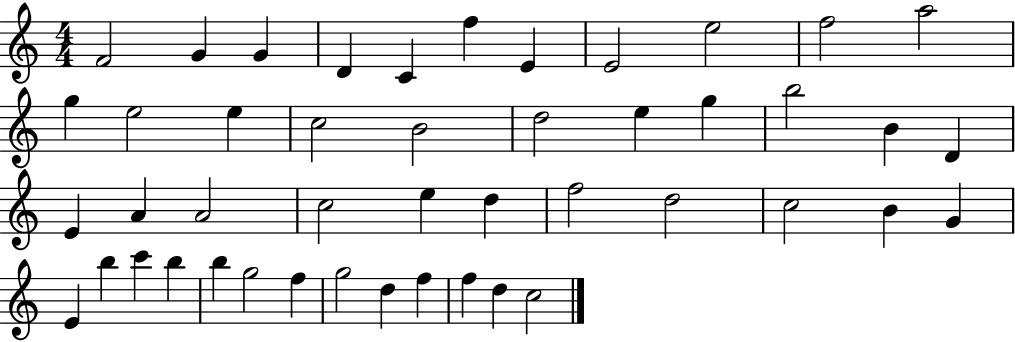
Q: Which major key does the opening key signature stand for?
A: C major